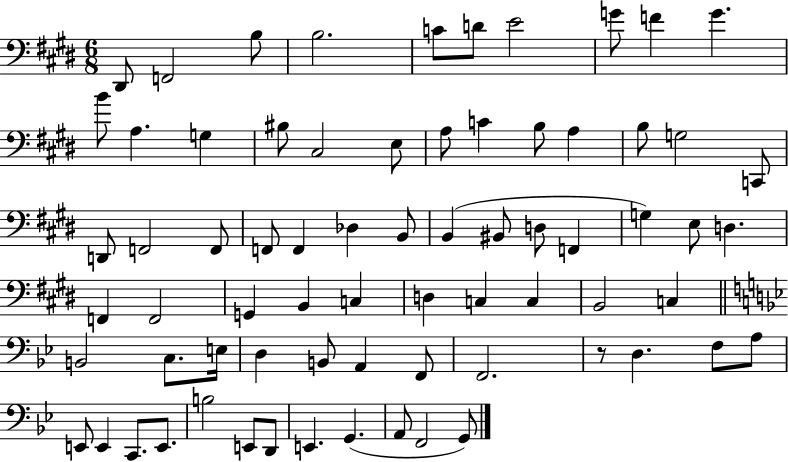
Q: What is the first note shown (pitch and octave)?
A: D#2